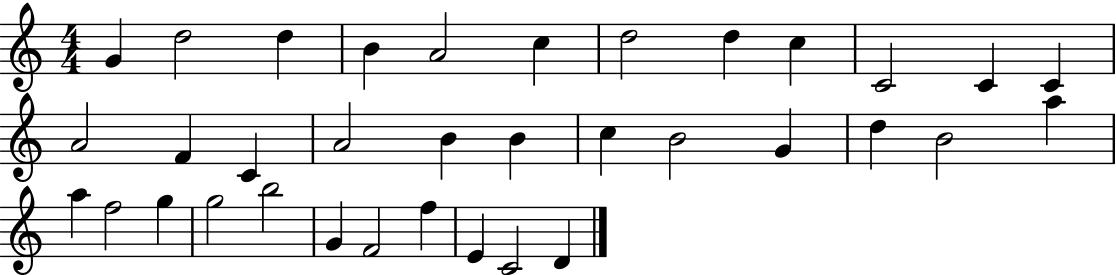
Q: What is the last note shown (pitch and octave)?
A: D4